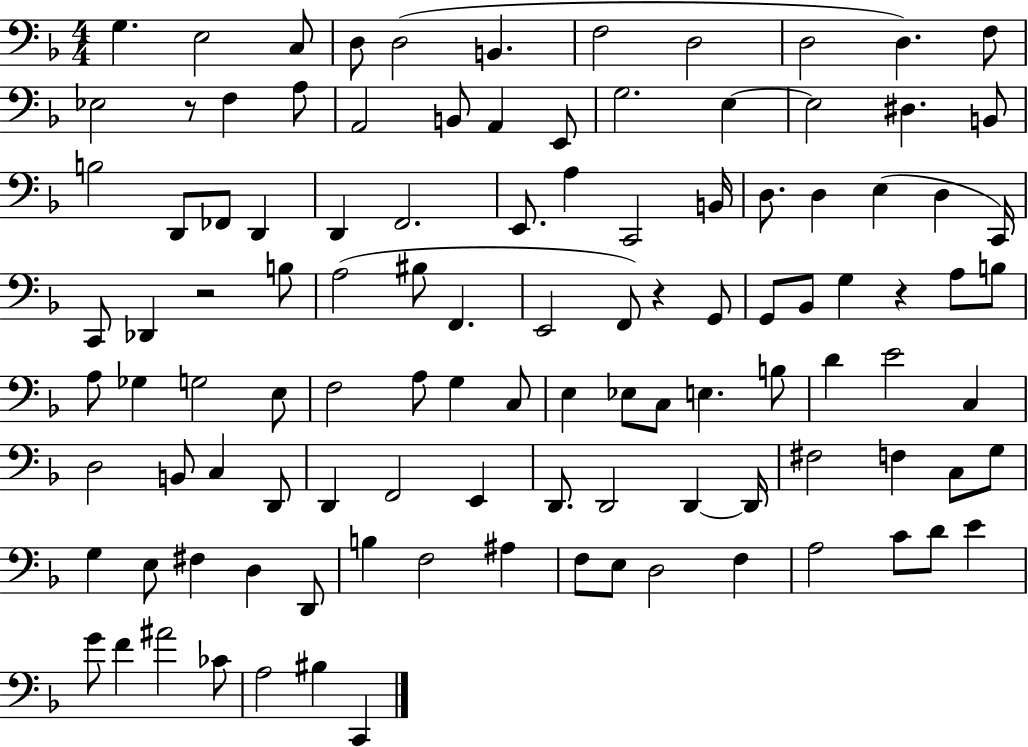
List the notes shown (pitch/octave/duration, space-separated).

G3/q. E3/h C3/e D3/e D3/h B2/q. F3/h D3/h D3/h D3/q. F3/e Eb3/h R/e F3/q A3/e A2/h B2/e A2/q E2/e G3/h. E3/q E3/h D#3/q. B2/e B3/h D2/e Fb2/e D2/q D2/q F2/h. E2/e. A3/q C2/h B2/s D3/e. D3/q E3/q D3/q C2/s C2/e Db2/q R/h B3/e A3/h B#3/e F2/q. E2/h F2/e R/q G2/e G2/e Bb2/e G3/q R/q A3/e B3/e A3/e Gb3/q G3/h E3/e F3/h A3/e G3/q C3/e E3/q Eb3/e C3/e E3/q. B3/e D4/q E4/h C3/q D3/h B2/e C3/q D2/e D2/q F2/h E2/q D2/e. D2/h D2/q D2/s F#3/h F3/q C3/e G3/e G3/q E3/e F#3/q D3/q D2/e B3/q F3/h A#3/q F3/e E3/e D3/h F3/q A3/h C4/e D4/e E4/q G4/e F4/q A#4/h Cb4/e A3/h B#3/q C2/q